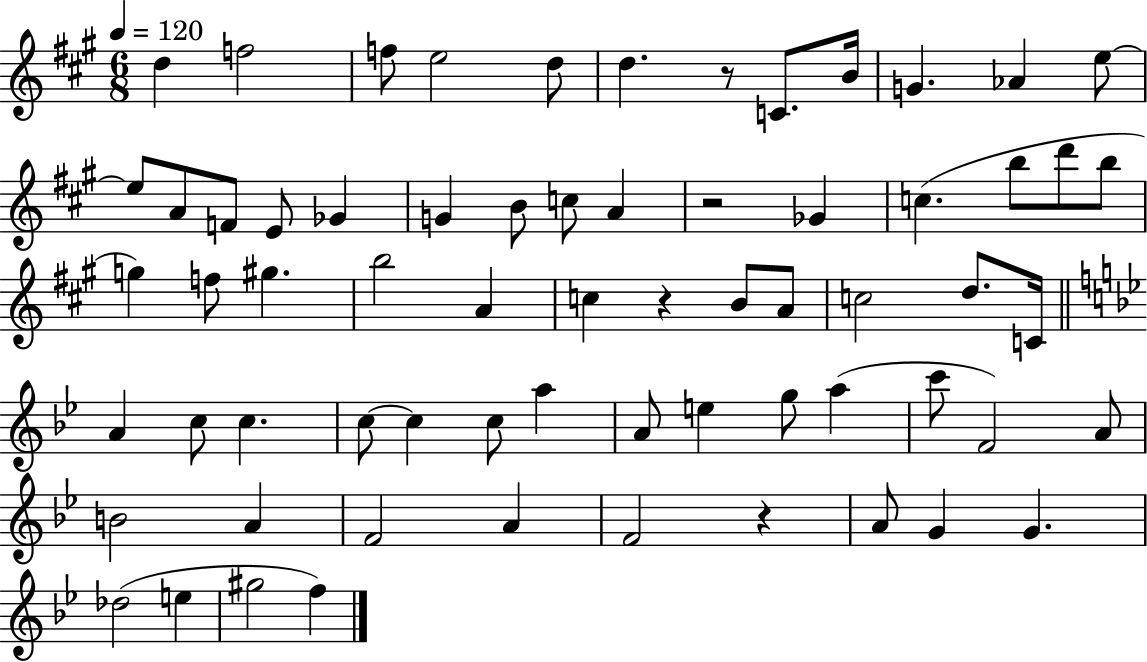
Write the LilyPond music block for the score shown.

{
  \clef treble
  \numericTimeSignature
  \time 6/8
  \key a \major
  \tempo 4 = 120
  d''4 f''2 | f''8 e''2 d''8 | d''4. r8 c'8. b'16 | g'4. aes'4 e''8~ | \break e''8 a'8 f'8 e'8 ges'4 | g'4 b'8 c''8 a'4 | r2 ges'4 | c''4.( b''8 d'''8 b''8 | \break g''4) f''8 gis''4. | b''2 a'4 | c''4 r4 b'8 a'8 | c''2 d''8. c'16 | \break \bar "||" \break \key bes \major a'4 c''8 c''4. | c''8~ c''4 c''8 a''4 | a'8 e''4 g''8 a''4( | c'''8 f'2) a'8 | \break b'2 a'4 | f'2 a'4 | f'2 r4 | a'8 g'4 g'4. | \break des''2( e''4 | gis''2 f''4) | \bar "|."
}